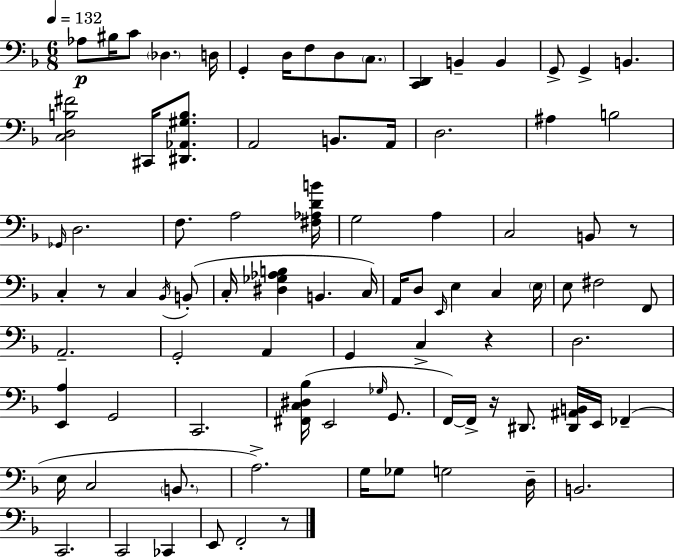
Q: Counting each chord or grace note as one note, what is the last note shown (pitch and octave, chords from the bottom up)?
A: F2